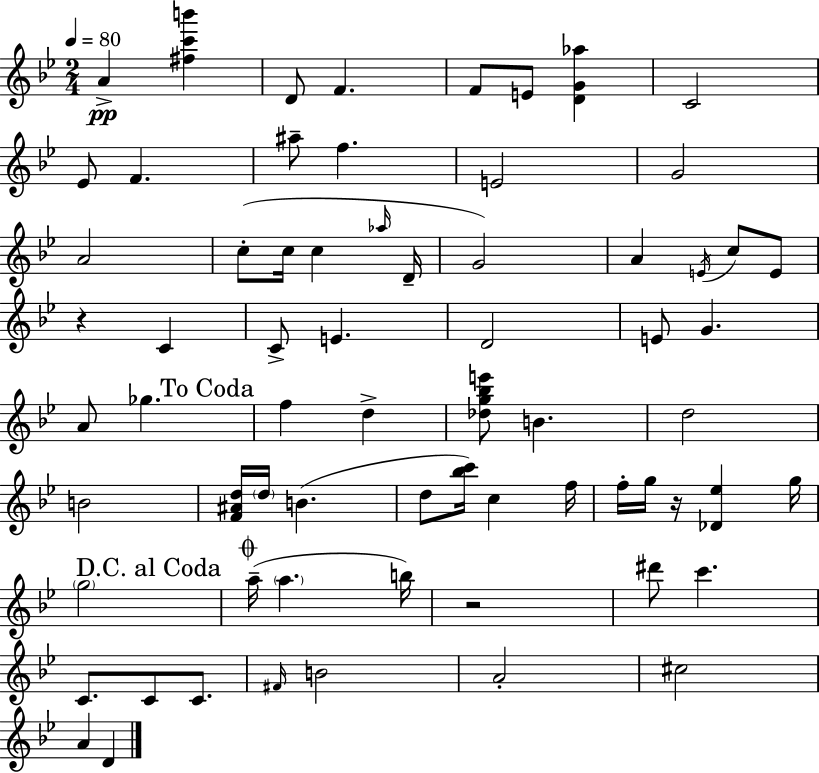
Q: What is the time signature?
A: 2/4